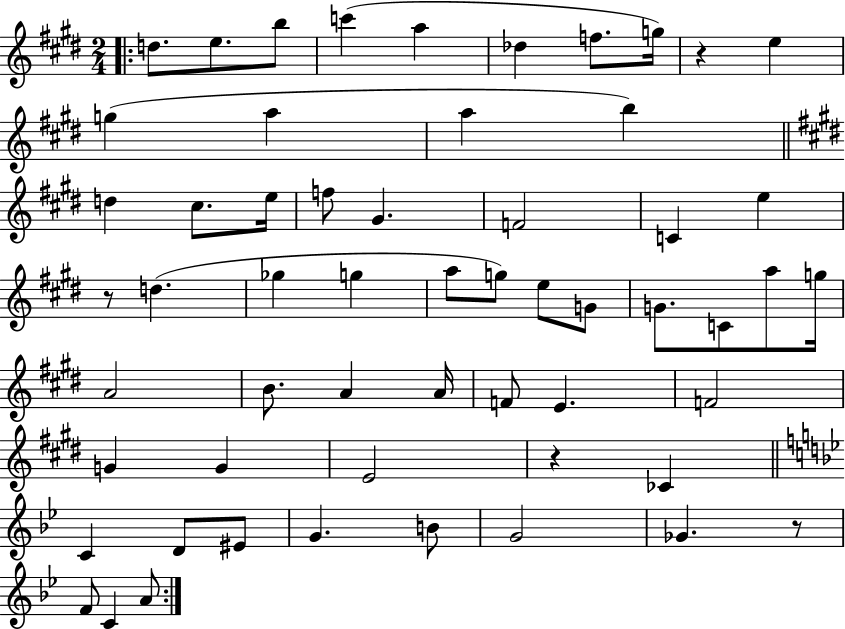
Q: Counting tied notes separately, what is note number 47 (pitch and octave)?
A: G4